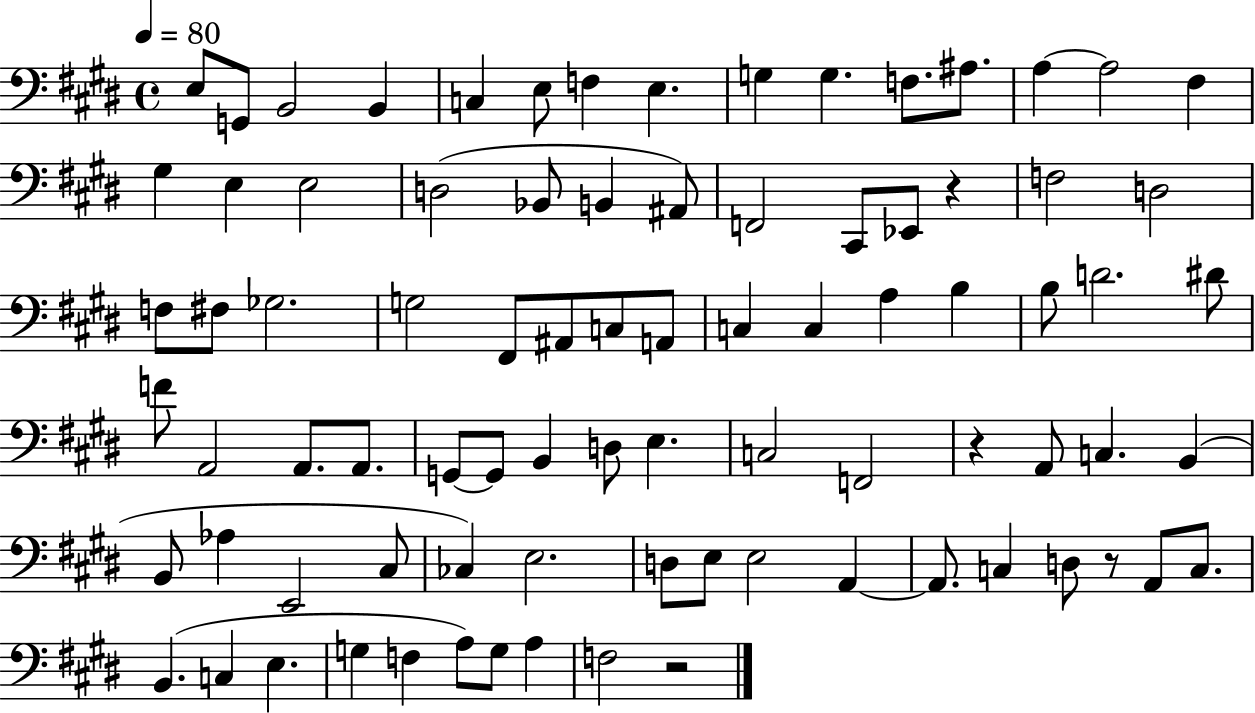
X:1
T:
M:C
L:1/8
Q:1/4=80
K:E clef=bass
E, =G,, B,,4 B,,2 | =C,2 E, =F,2 E,3 | =G,2 =G,3 =F,3/2 ^A,3/2 | A,2- A,4 F,2 |
G,2 E,2 E,4 | (=D,4 _B,, =B,,2 ^A,,) | =F,,4 C,, _E,, z2 | =F,4 =D,4 |
=F, ^F, _G,6 | =G,4 F,, ^A,, =C, =A,, | =C,2 =C,2 A,2 B,2 | B, =D6 ^D |
=F A,,4 A,,3/2 A,,3/2 | =G,,- =G,, B,,2 =D, E,3 | =C,4 =F,,4 | z2 A,, =C,3 (B,,2 |
B,, _A,2 E,,4 C, | _C,2) E,6 | =D, E, E,4 A,,2- | A,,3/2 =C,2 =D, z A,, =C,3/2 |
(B,,3 =C,2 E,3 | =G,2 =F,2 A,) =G, A,2 | =F,4 z4 |]